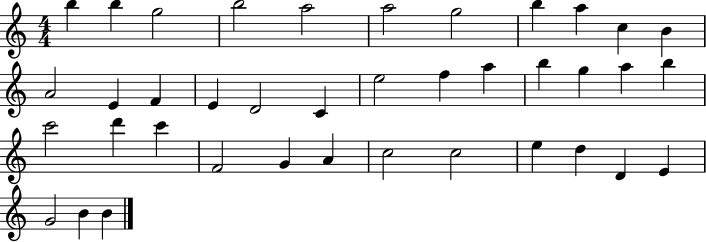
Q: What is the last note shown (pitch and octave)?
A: B4